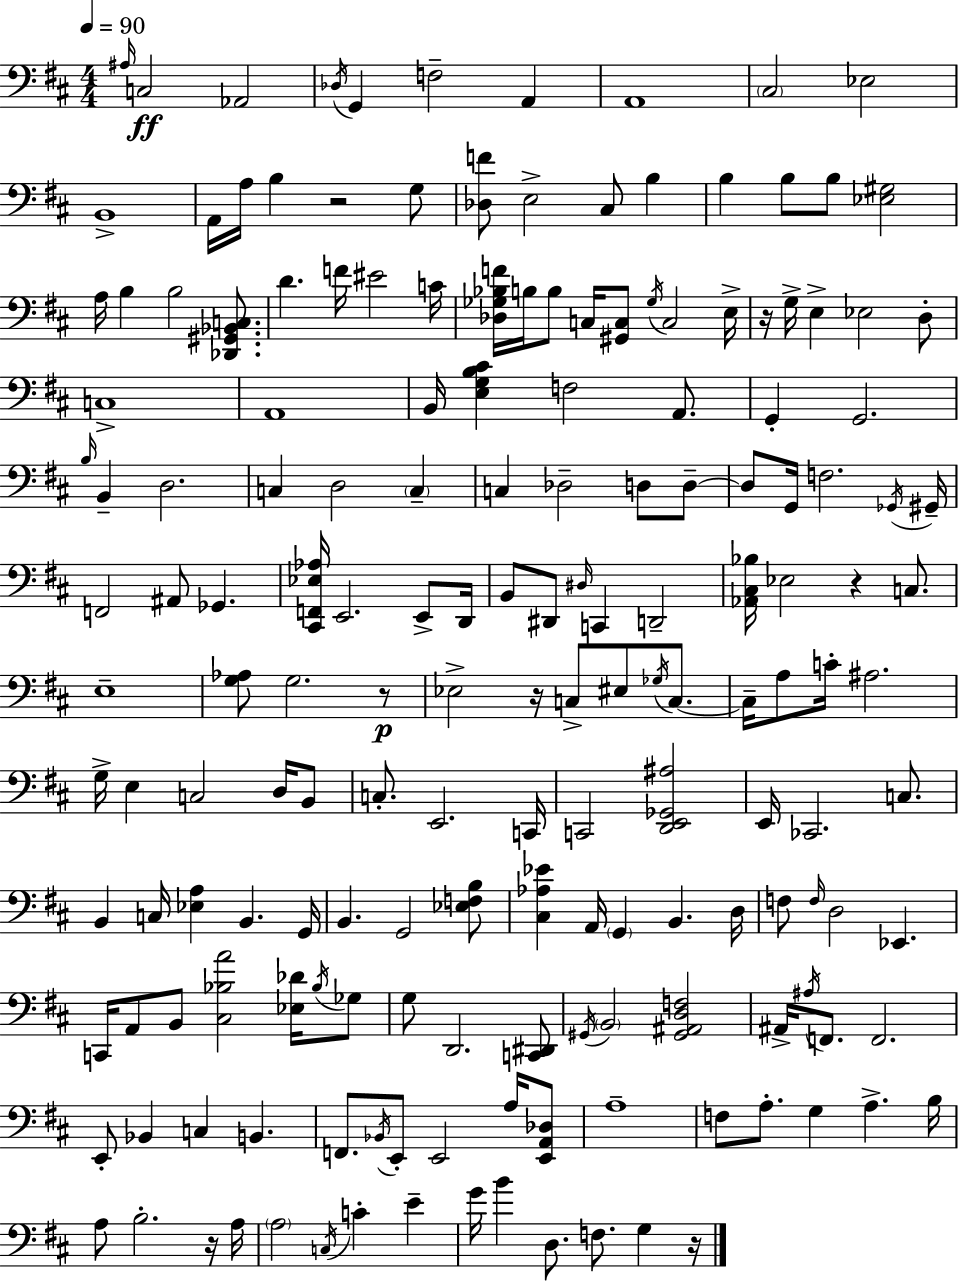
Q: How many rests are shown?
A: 7